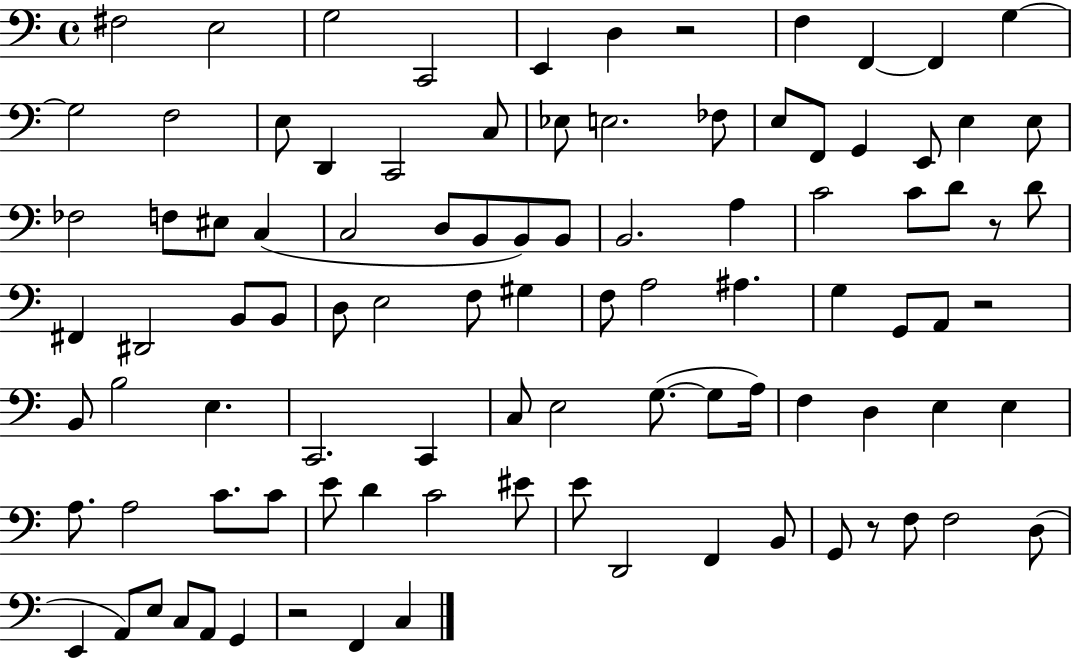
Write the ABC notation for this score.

X:1
T:
M:C
L:1/8
K:C clef=bass
^F,4 E,4 | G,4 C,,4 | E,,2 D,2 z4 | F,2 F,,2- F,,2 G,2- |
G,4 F,4 | E, D,,2 C,,4 C, | _E, =E,6 _F, | E, F,, G,,2 E,, E,2 E, |
_F,4 =F, ^E, (C,2 | C,4 D, B,, B,,) B,, | B,,6 A,2 | C4 C D z D |
^F,,2 ^D,,4 B,, B,, | D, E,4 F, ^G,2 | F, A,4 ^A,3 | G,2 G,, A,, z4 |
B,, B,4 E,3 | C,,6 C,,2 | C, E,4 (G,3/2- G, A,/2) | F,2 D,2 E,2 E,2 |
A,3/2 A,4 C3/2 C | E D2 C4 ^E | E D,,4 F,,2 B,, | G,, z F, F,4 (D, |
E,,2 A,,) E, C, A,, G,,2 | z4 F,,2 C,2 |]